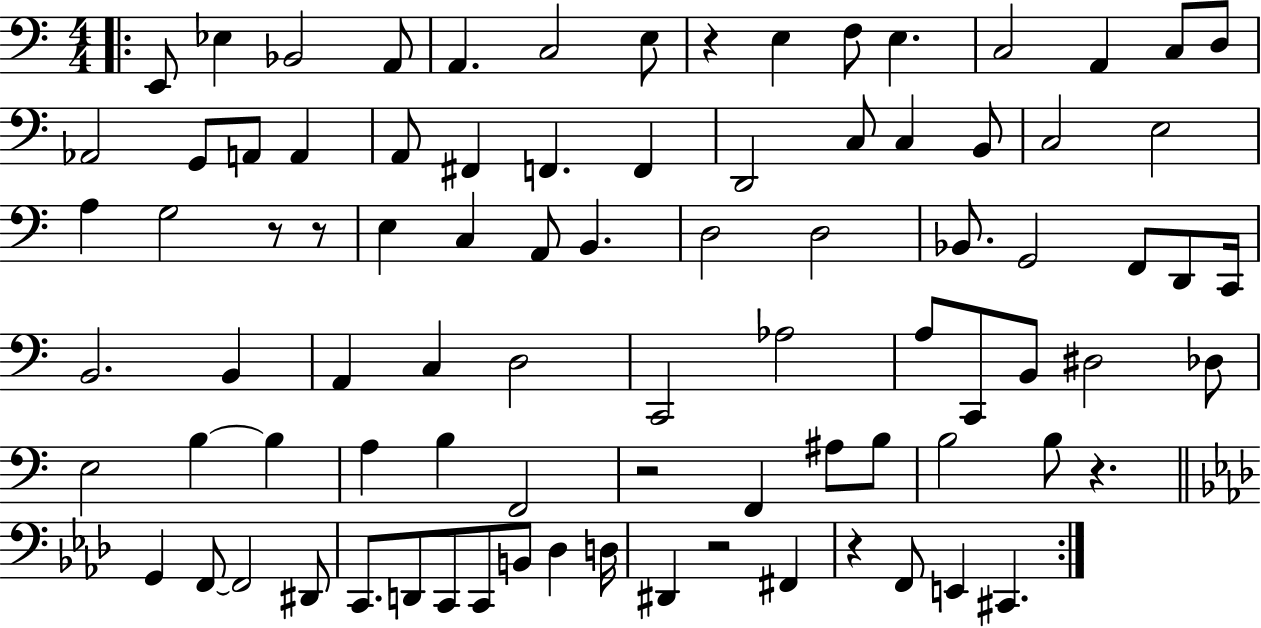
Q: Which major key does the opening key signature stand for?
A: C major